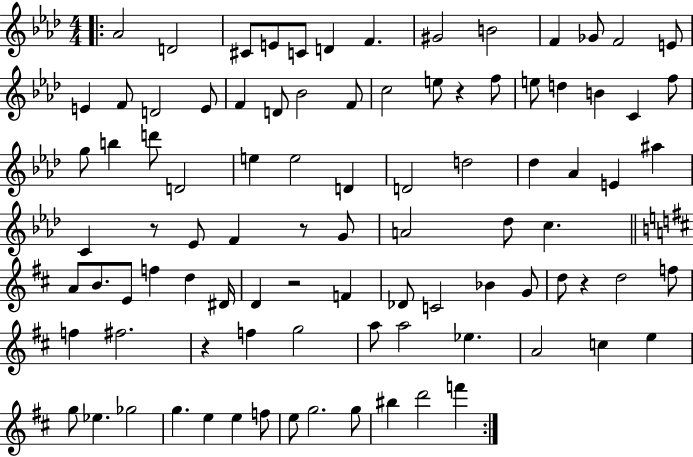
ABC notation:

X:1
T:
M:4/4
L:1/8
K:Ab
|: A4 =D4 | ^C =E =C =D2 F3 | ^G4 =B4 | F2 _G F4 =E |
=E2 F =D4 =E | F2 =D B4 F | c4 =e z2 f | =e =d2 =B2 C2 f |
g =b2 =d' =D4 | =e2 =e4 =D2 | =D4 =d4 | d2 A2 =E2 ^a2 |
C2 z E F2 z G | =A4 d c3 ||
K:Bm
A B3/2 E =f2 d2 ^D/2 | D2 z4 =F2 | _D =C4 _B2 G | d z2 d4 =f |
=f2 ^f6 | z2 =f2 g4 | a a4 _e3 | A4 =c2 e2 |
g _e3 _g4 | g3 e2 e2 =f | e g6 g | ^b2 d'4 =f'2 :|